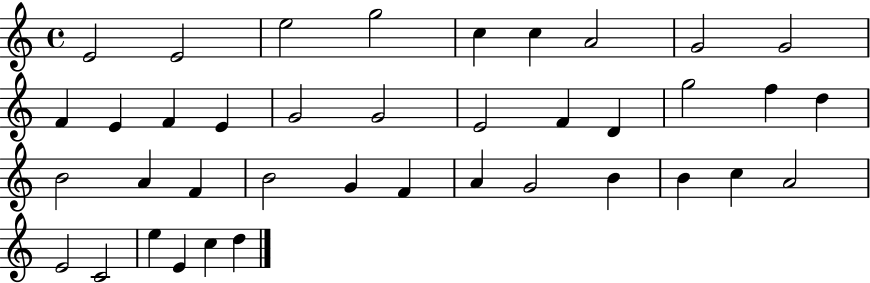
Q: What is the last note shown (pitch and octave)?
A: D5